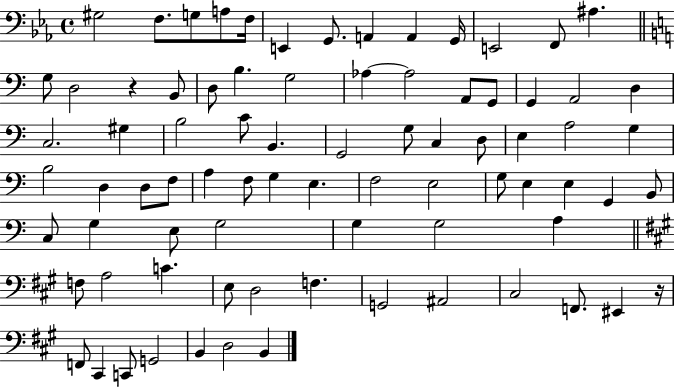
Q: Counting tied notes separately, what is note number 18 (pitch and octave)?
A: B3